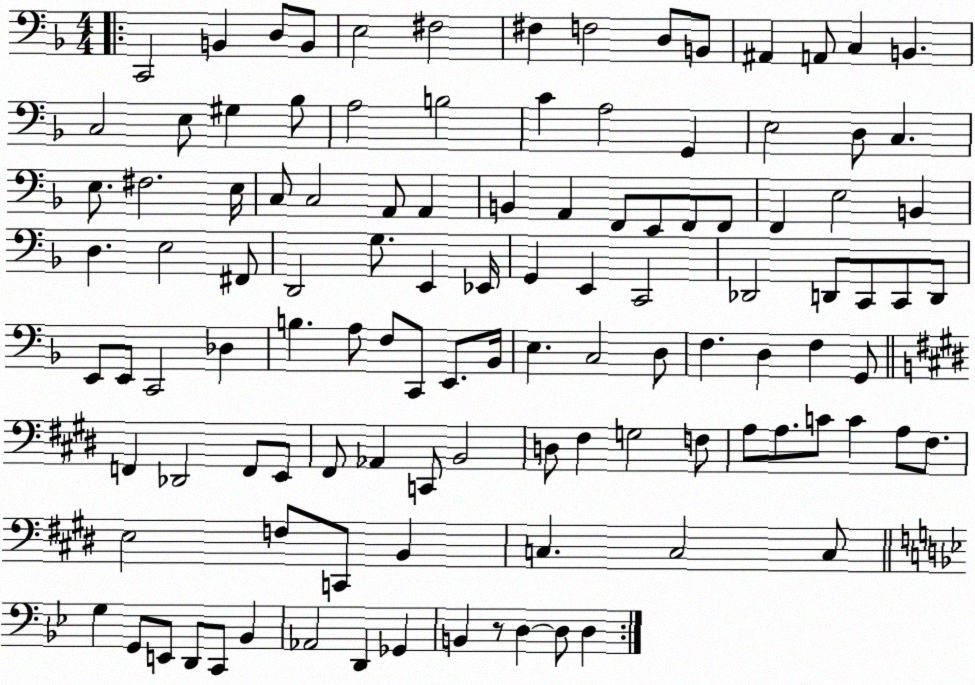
X:1
T:
M:4/4
L:1/8
K:F clef=bass
|: C,,4 =B,,2 D, =B,, | E,4 ^F,4 | ^F,2 =F,4 D, =B,, | ^A,,2 =A,, C,2 =B,,3 |
C,4 E, ^G,2 B, | A,4 =B,4 | C2 A,4 G,,2 | E,4 D, C,3 |
E,3/2 ^F,6 E,/2 | C, C,4 A,, A,,2 | =B,,2 A,,2 F,, E,, F,, F,, | F,,2 E,4 =B,,2 |
D,3 E,4 ^F,, | D,,4 G,3/2 E,,2 _E,,/2 | G,,2 E,,2 C,,4 | _D,,4 =D,, C,, C,, =D,, |
E,, E,, C,,4 _D,2 | =B,3 A, F, C,, E,,3/2 _B,,/2 | E,3 C,4 D, | F,3 D,2 F,2 G,, ||
K:E clef=bass
=F,,2 _D,,4 =F,, E,, | F,, _A,,2 =C,, B,,4 | =D, F,2 =G,4 =F, | A, A,3/2 =C =C2 A, F,3/2 |
E,4 =F, =C,, B,,2 | =C,3 =C,4 =C, ||
K:Gm clef=bass
G,2 G,, =E,, D,, C,, B,,2 | _A,,4 D,,2 _G,,2 | =B,,2 z D,2- D, D,2 :|